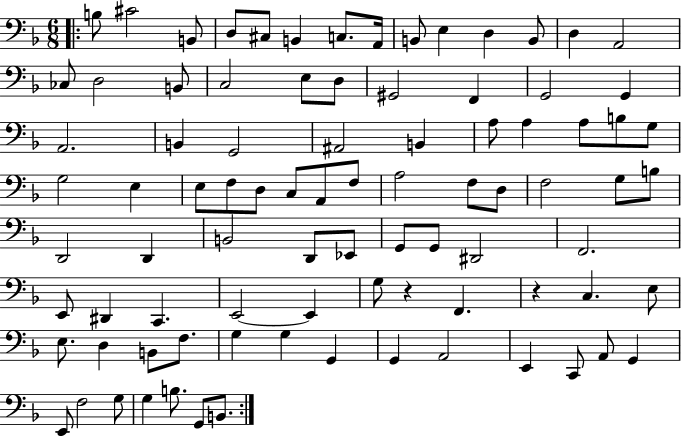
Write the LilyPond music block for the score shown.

{
  \clef bass
  \numericTimeSignature
  \time 6/8
  \key f \major
  \repeat volta 2 { \bar ".|:" b8 cis'2 b,8 | d8 cis8 b,4 c8. a,16 | b,8 e4 d4 b,8 | d4 a,2 | \break ces8 d2 b,8 | c2 e8 d8 | gis,2 f,4 | g,2 g,4 | \break a,2. | b,4 g,2 | ais,2 b,4 | a8 a4 a8 b8 g8 | \break g2 e4 | e8 f8 d8 c8 a,8 f8 | a2 f8 d8 | f2 g8 b8 | \break d,2 d,4 | b,2 d,8 ees,8 | g,8 g,8 dis,2 | f,2. | \break e,8 dis,4 c,4. | e,2~ e,4 | g8 r4 f,4. | r4 c4. e8 | \break e8. d4 b,8 f8. | g4 g4 g,4 | g,4 a,2 | e,4 c,8 a,8 g,4 | \break e,8 f2 g8 | g4 b8. g,8 b,8. | }
}